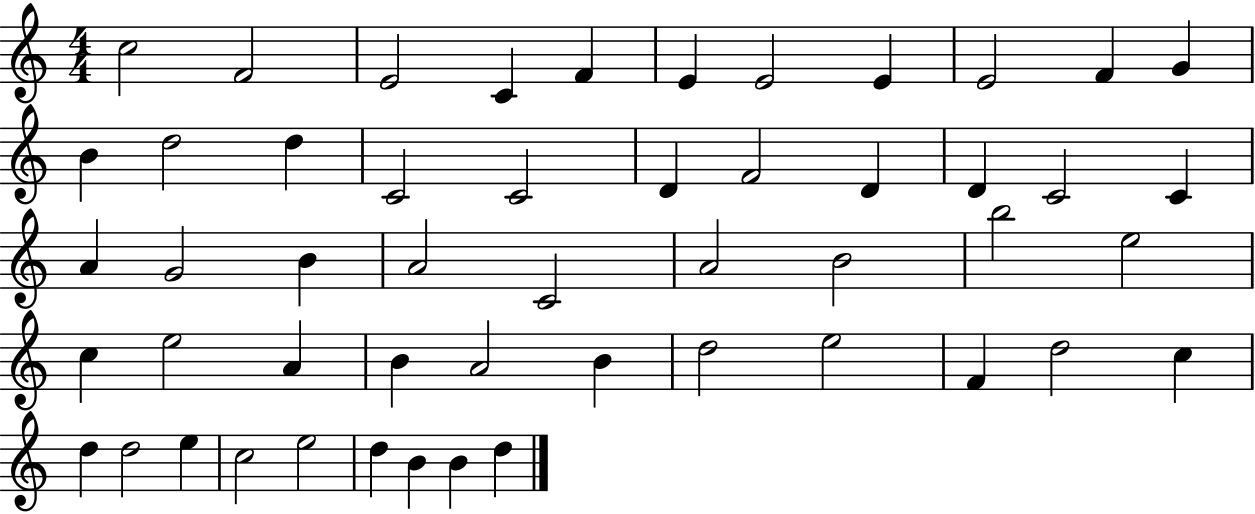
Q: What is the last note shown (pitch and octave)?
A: D5